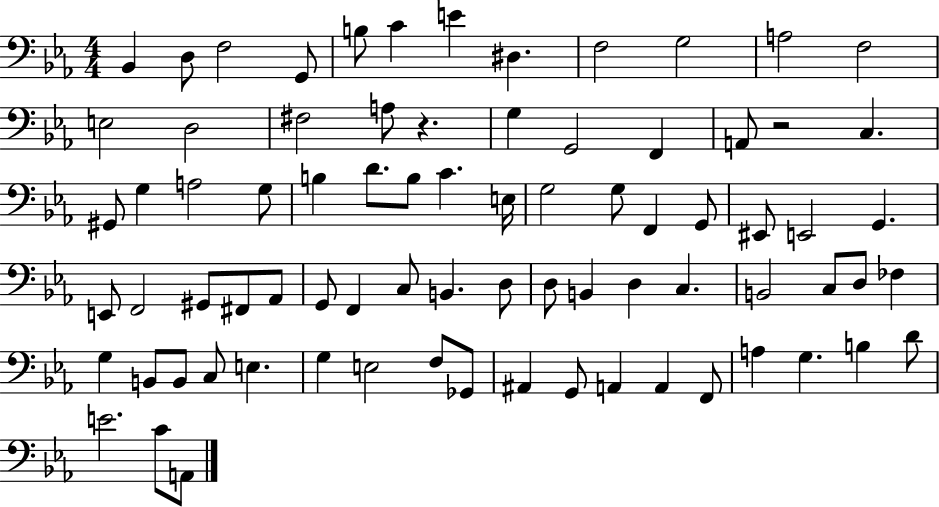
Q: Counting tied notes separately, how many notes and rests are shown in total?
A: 78